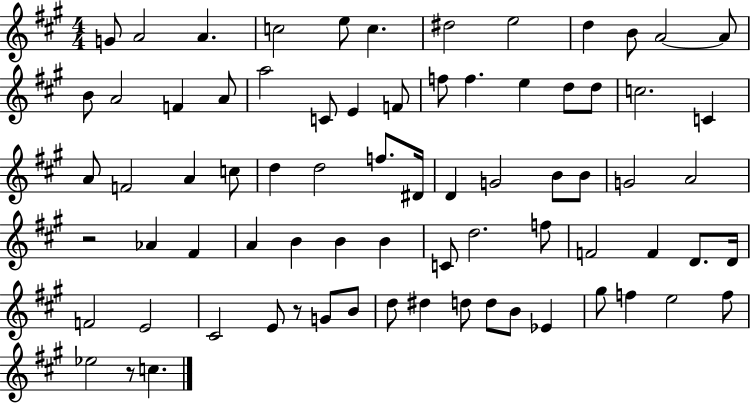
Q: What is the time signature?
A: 4/4